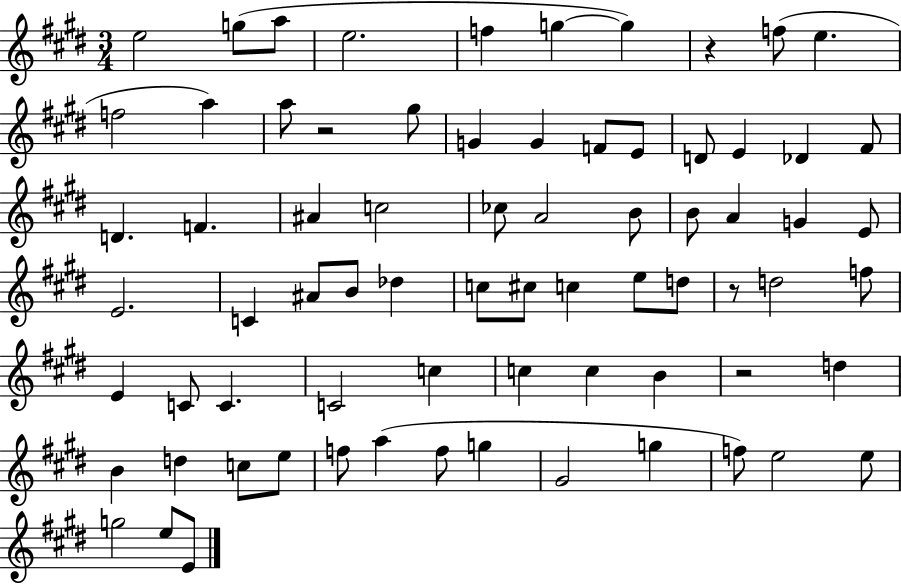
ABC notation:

X:1
T:
M:3/4
L:1/8
K:E
e4 (=g a | e6 | =f2 =g2- =g2) | z2 (=f e3 |
=f4 a2) | a z4 g | =G2 =G2 =F E | =D E2 _D2 F |
=D3 =F3 | ^A2 =c4 | _c A4 B | B A2 =G2 E |
E6 | =C2 ^A B _d2 | =c ^c =c2 e =d | z =d4 =f |
E2 =C =C3 | =C4 =c2 | =c2 =c2 B2 | z4 =d2 |
B2 =d2 =c e | =f (a2 =f =g2 | G4 =g2 | =f) e4 e |
=g4 e E |]